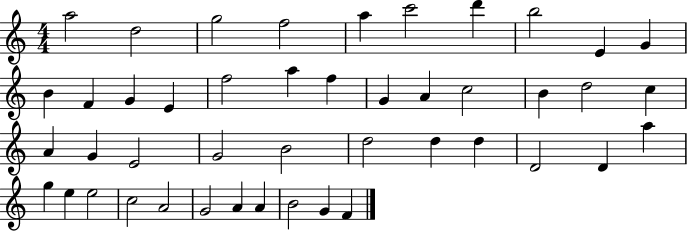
{
  \clef treble
  \numericTimeSignature
  \time 4/4
  \key c \major
  a''2 d''2 | g''2 f''2 | a''4 c'''2 d'''4 | b''2 e'4 g'4 | \break b'4 f'4 g'4 e'4 | f''2 a''4 f''4 | g'4 a'4 c''2 | b'4 d''2 c''4 | \break a'4 g'4 e'2 | g'2 b'2 | d''2 d''4 d''4 | d'2 d'4 a''4 | \break g''4 e''4 e''2 | c''2 a'2 | g'2 a'4 a'4 | b'2 g'4 f'4 | \break \bar "|."
}